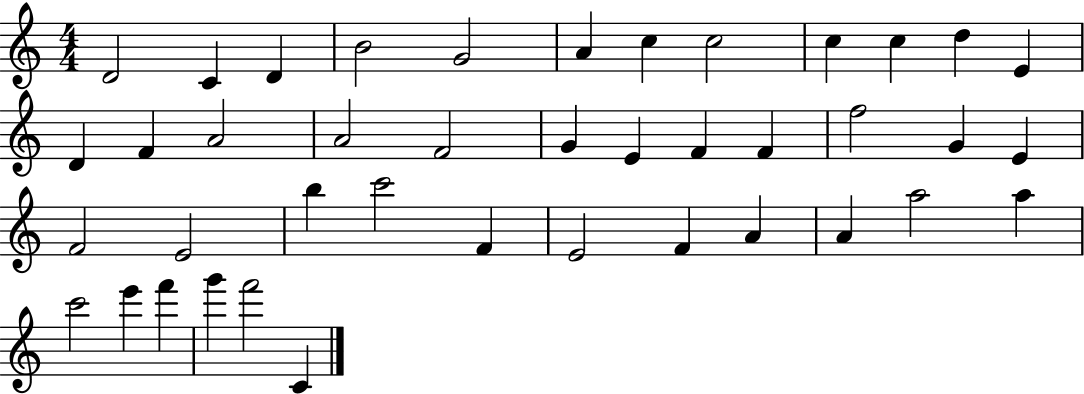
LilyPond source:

{
  \clef treble
  \numericTimeSignature
  \time 4/4
  \key c \major
  d'2 c'4 d'4 | b'2 g'2 | a'4 c''4 c''2 | c''4 c''4 d''4 e'4 | \break d'4 f'4 a'2 | a'2 f'2 | g'4 e'4 f'4 f'4 | f''2 g'4 e'4 | \break f'2 e'2 | b''4 c'''2 f'4 | e'2 f'4 a'4 | a'4 a''2 a''4 | \break c'''2 e'''4 f'''4 | g'''4 f'''2 c'4 | \bar "|."
}